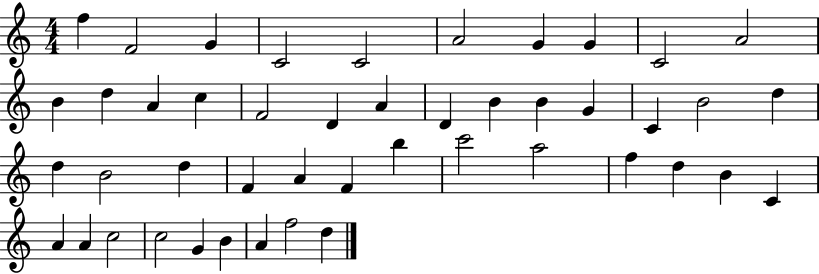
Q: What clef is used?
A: treble